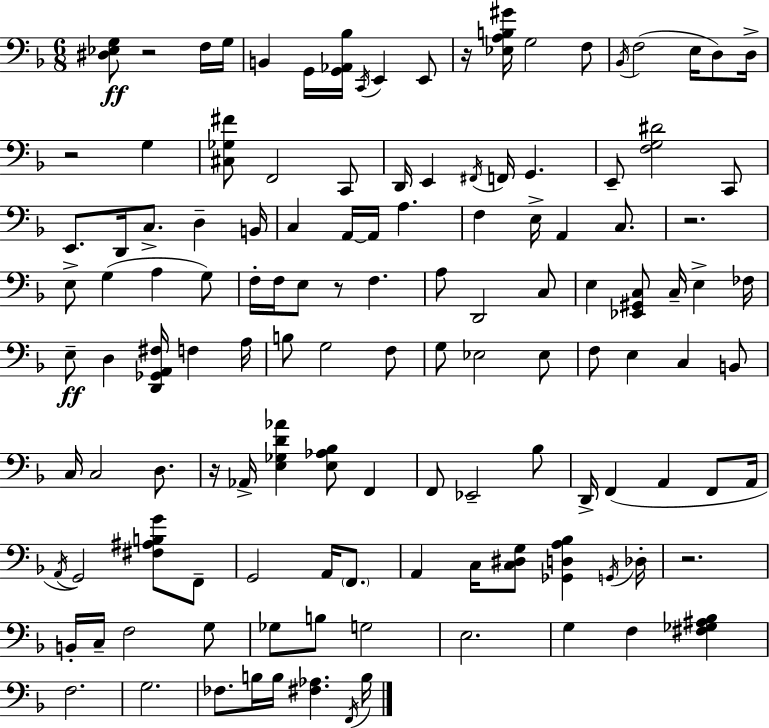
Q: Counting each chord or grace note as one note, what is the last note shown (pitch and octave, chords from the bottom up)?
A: B3